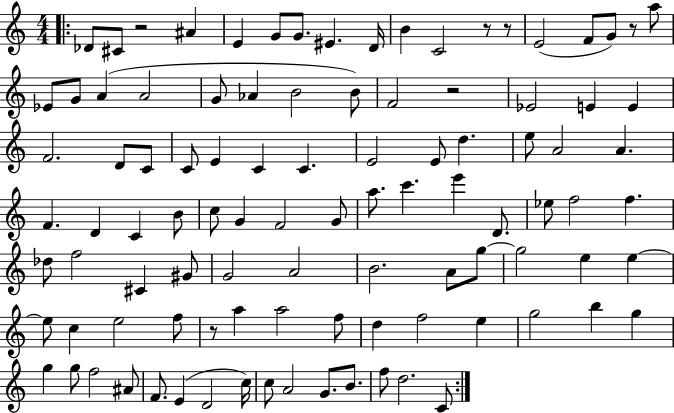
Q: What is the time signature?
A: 4/4